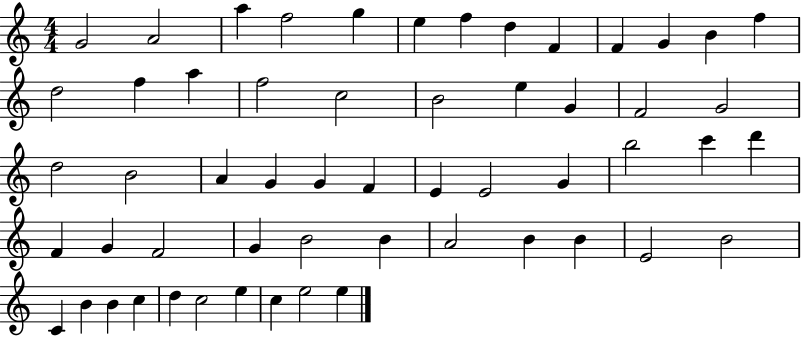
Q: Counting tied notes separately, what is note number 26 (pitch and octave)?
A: A4